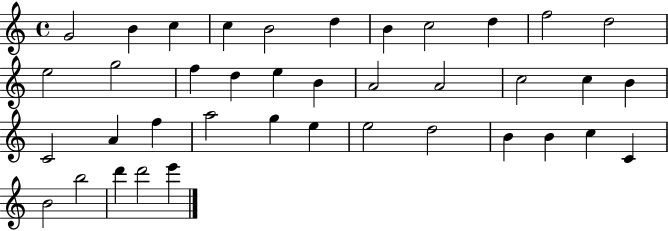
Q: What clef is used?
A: treble